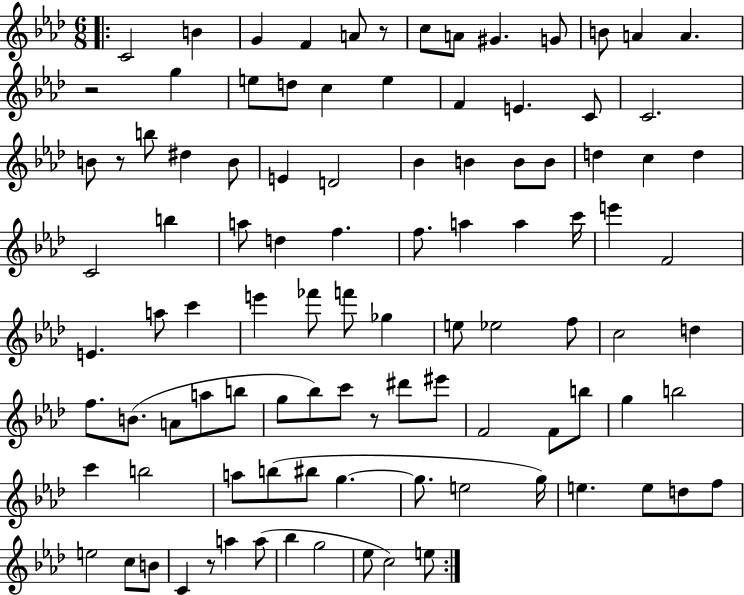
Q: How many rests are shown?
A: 5